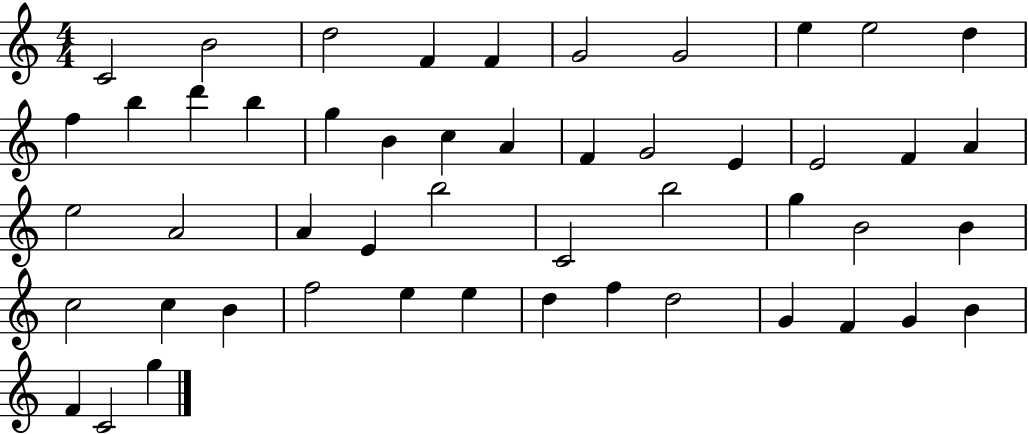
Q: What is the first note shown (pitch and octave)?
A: C4